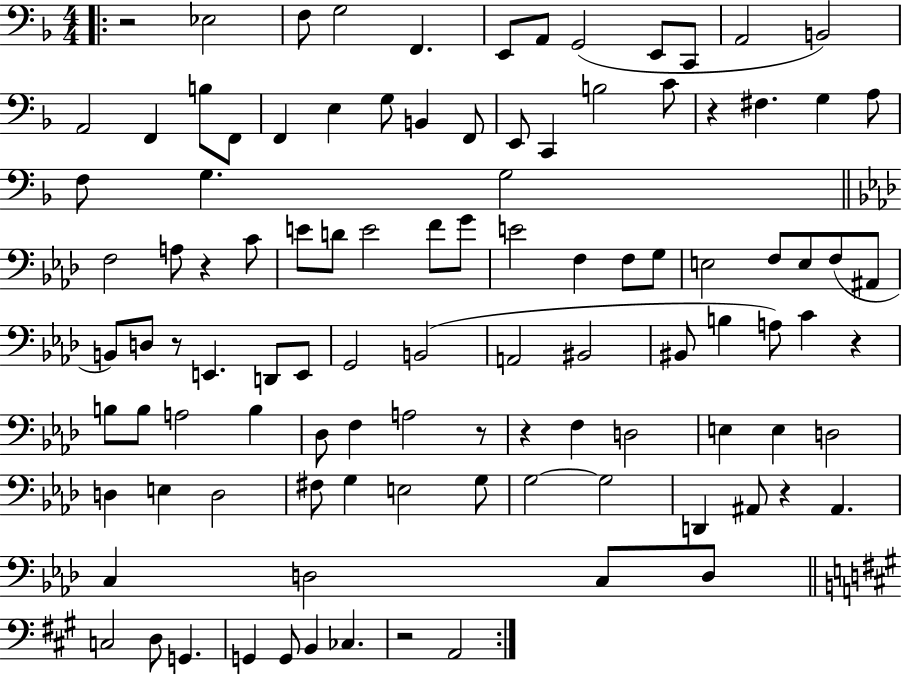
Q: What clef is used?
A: bass